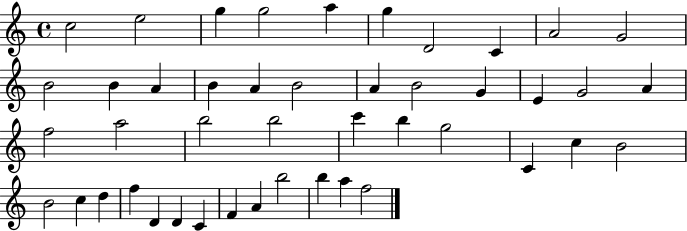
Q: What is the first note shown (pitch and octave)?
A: C5